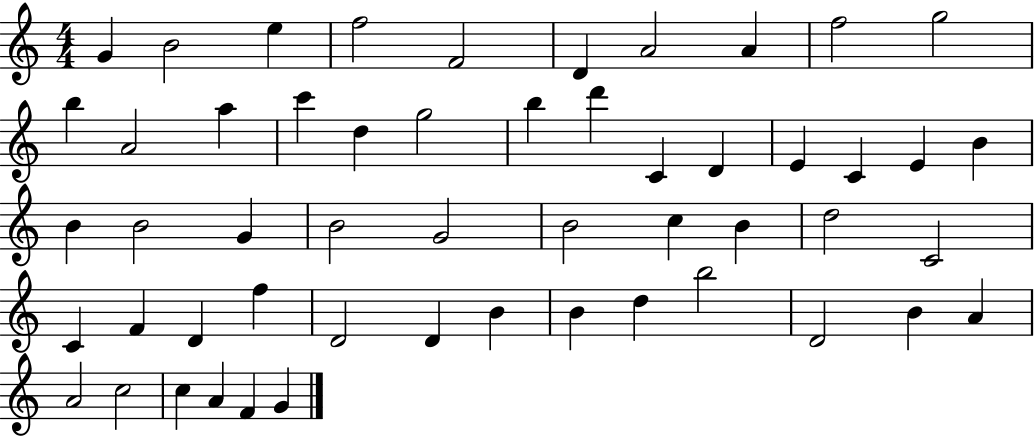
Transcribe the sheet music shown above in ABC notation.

X:1
T:
M:4/4
L:1/8
K:C
G2 B4 e2 | f4 F4 | D2 A4 A2 | f4 g4 |
b2 A4 a2 | c'2 d2 g4 | b2 d'2 C2 D2 | E2 C2 E2 B2 |
B2 B4 G2 | B4 G4 | B4 c2 B2 | d4 C4 |
C2 F2 D2 f2 | D4 D2 B2 | B2 d2 b4 | D4 B2 A2 |
A4 c4 | c2 A2 F2 G2 |]